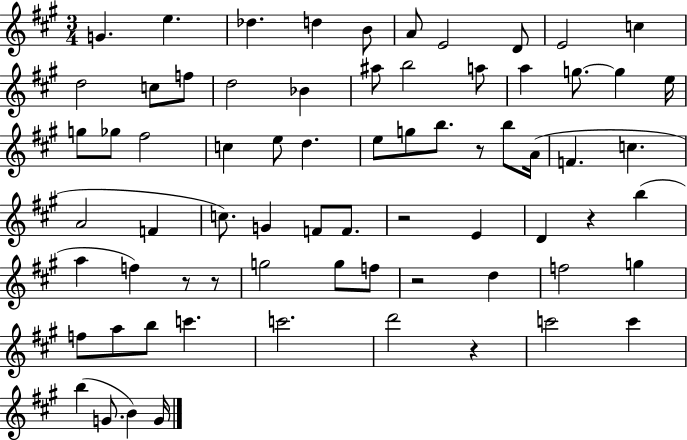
{
  \clef treble
  \numericTimeSignature
  \time 3/4
  \key a \major
  g'4. e''4. | des''4. d''4 b'8 | a'8 e'2 d'8 | e'2 c''4 | \break d''2 c''8 f''8 | d''2 bes'4 | ais''8 b''2 a''8 | a''4 g''8.~ g''4 e''16 | \break g''8 ges''8 fis''2 | c''4 e''8 d''4. | e''8 g''8 b''8. r8 b''8 a'16( | f'4. c''4. | \break a'2 f'4 | c''8.) g'4 f'8 f'8. | r2 e'4 | d'4 r4 b''4( | \break a''4 f''4) r8 r8 | g''2 g''8 f''8 | r2 d''4 | f''2 g''4 | \break f''8 a''8 b''8 c'''4. | c'''2. | d'''2 r4 | c'''2 c'''4 | \break b''4( g'8. b'4) g'16 | \bar "|."
}